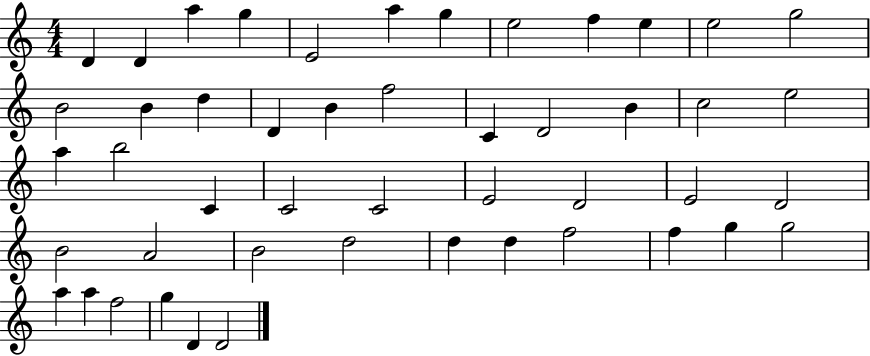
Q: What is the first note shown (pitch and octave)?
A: D4